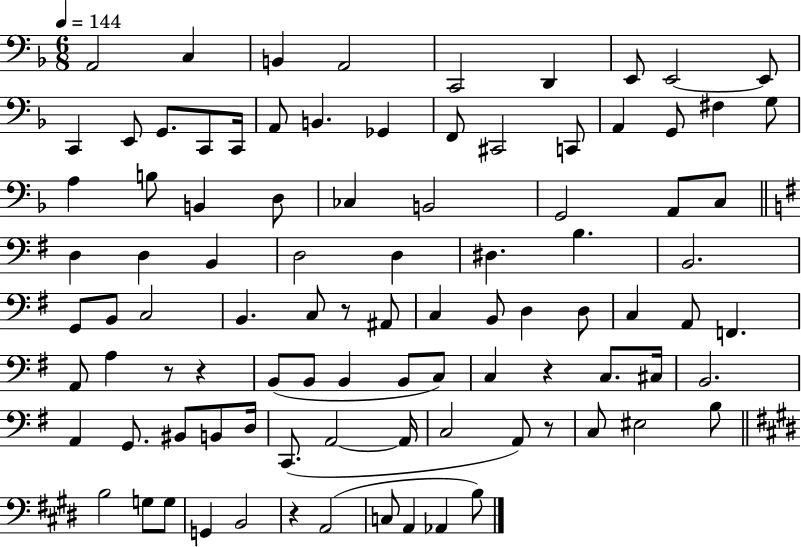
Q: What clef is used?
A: bass